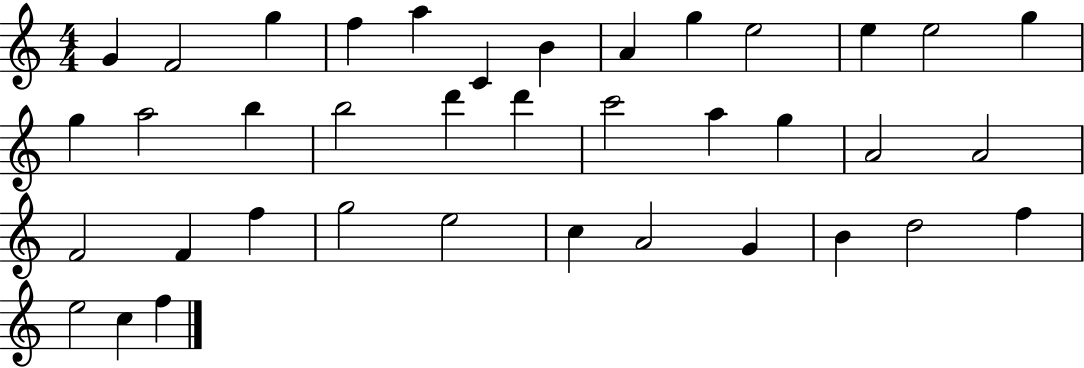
G4/q F4/h G5/q F5/q A5/q C4/q B4/q A4/q G5/q E5/h E5/q E5/h G5/q G5/q A5/h B5/q B5/h D6/q D6/q C6/h A5/q G5/q A4/h A4/h F4/h F4/q F5/q G5/h E5/h C5/q A4/h G4/q B4/q D5/h F5/q E5/h C5/q F5/q